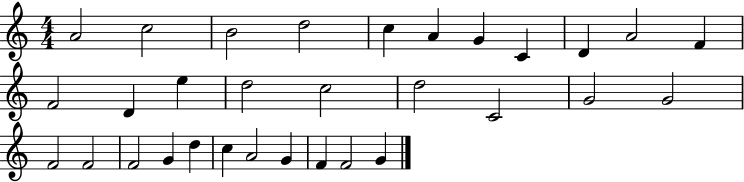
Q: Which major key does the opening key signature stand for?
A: C major